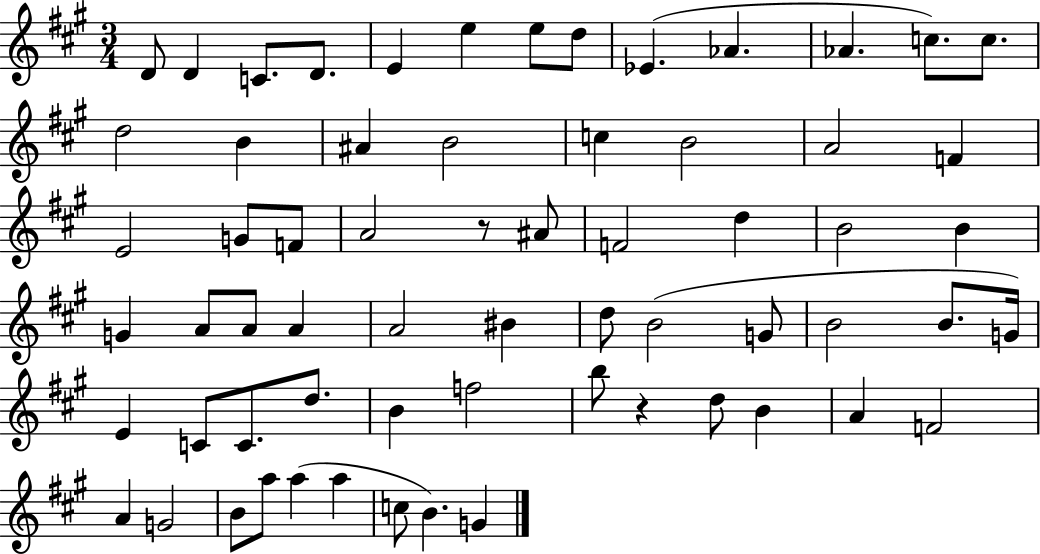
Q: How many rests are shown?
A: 2